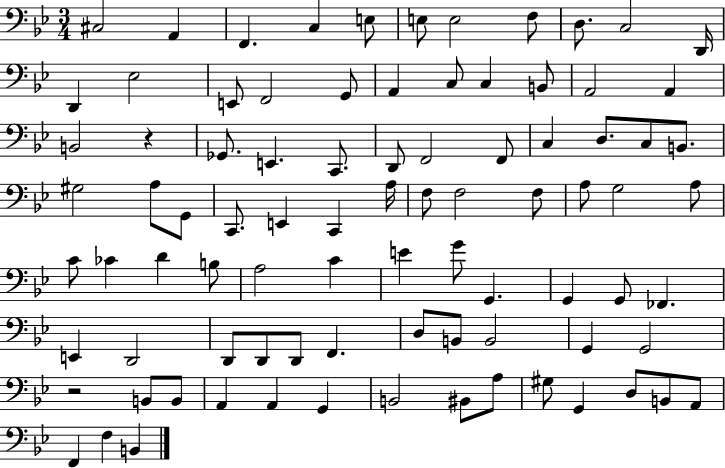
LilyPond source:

{
  \clef bass
  \numericTimeSignature
  \time 3/4
  \key bes \major
  cis2 a,4 | f,4. c4 e8 | e8 e2 f8 | d8. c2 d,16 | \break d,4 ees2 | e,8 f,2 g,8 | a,4 c8 c4 b,8 | a,2 a,4 | \break b,2 r4 | ges,8. e,4. c,8. | d,8 f,2 f,8 | c4 d8. c8 b,8. | \break gis2 a8 g,8 | c,8. e,4 c,4 a16 | f8 f2 f8 | a8 g2 a8 | \break c'8 ces'4 d'4 b8 | a2 c'4 | e'4 g'8 g,4. | g,4 g,8 fes,4. | \break e,4 d,2 | d,8 d,8 d,8 f,4. | d8 b,8 b,2 | g,4 g,2 | \break r2 b,8 b,8 | a,4 a,4 g,4 | b,2 bis,8 a8 | gis8 g,4 d8 b,8 a,8 | \break f,4 f4 b,4 | \bar "|."
}